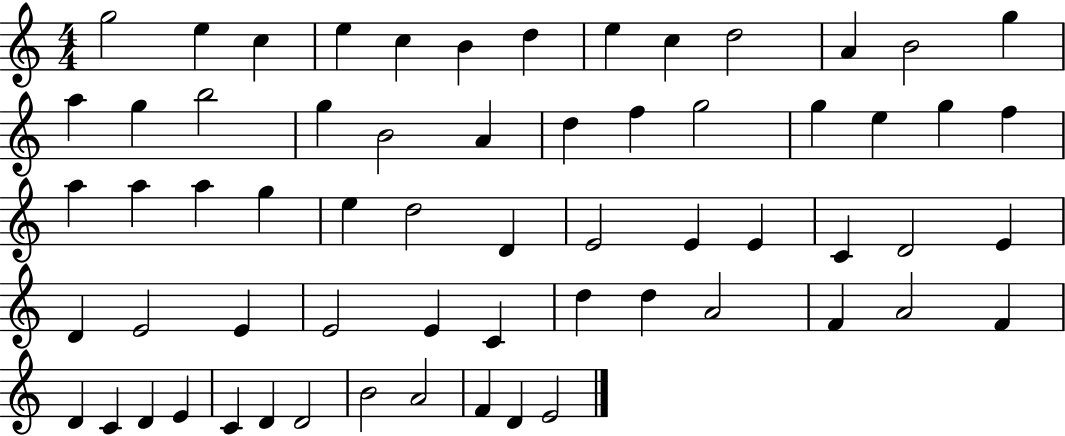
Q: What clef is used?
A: treble